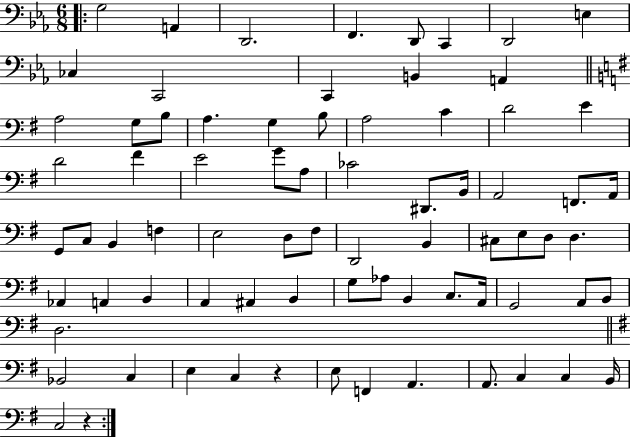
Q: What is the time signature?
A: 6/8